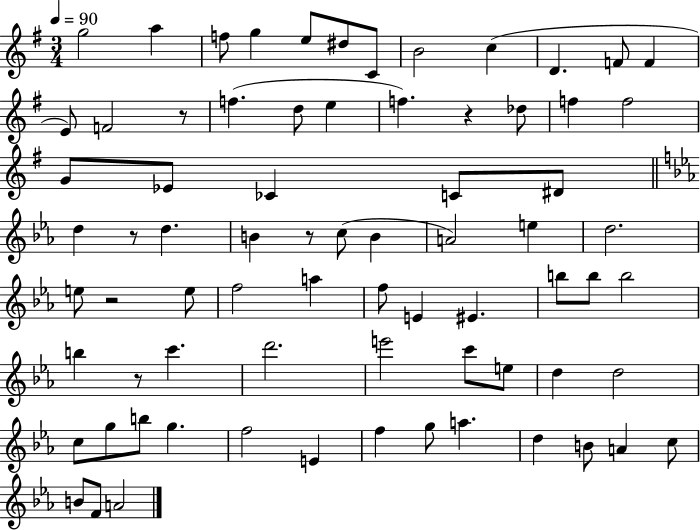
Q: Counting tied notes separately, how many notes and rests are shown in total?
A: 74